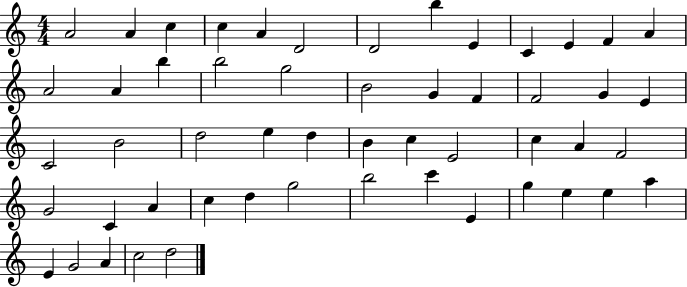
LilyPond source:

{
  \clef treble
  \numericTimeSignature
  \time 4/4
  \key c \major
  a'2 a'4 c''4 | c''4 a'4 d'2 | d'2 b''4 e'4 | c'4 e'4 f'4 a'4 | \break a'2 a'4 b''4 | b''2 g''2 | b'2 g'4 f'4 | f'2 g'4 e'4 | \break c'2 b'2 | d''2 e''4 d''4 | b'4 c''4 e'2 | c''4 a'4 f'2 | \break g'2 c'4 a'4 | c''4 d''4 g''2 | b''2 c'''4 e'4 | g''4 e''4 e''4 a''4 | \break e'4 g'2 a'4 | c''2 d''2 | \bar "|."
}